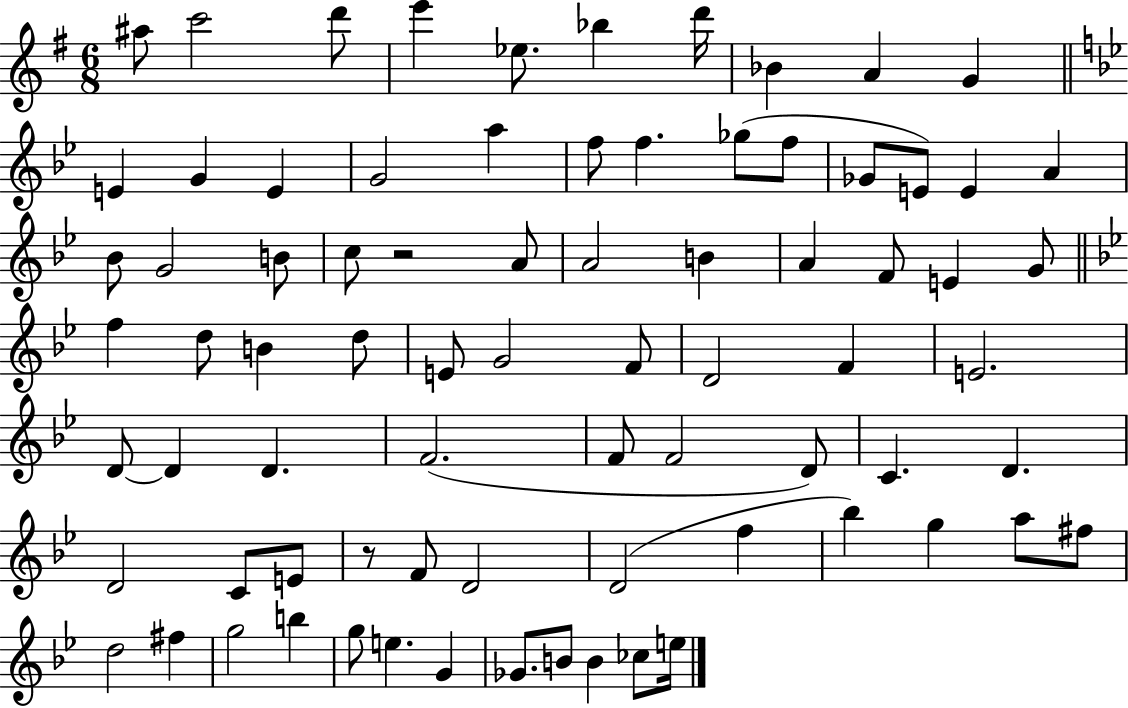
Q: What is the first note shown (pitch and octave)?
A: A#5